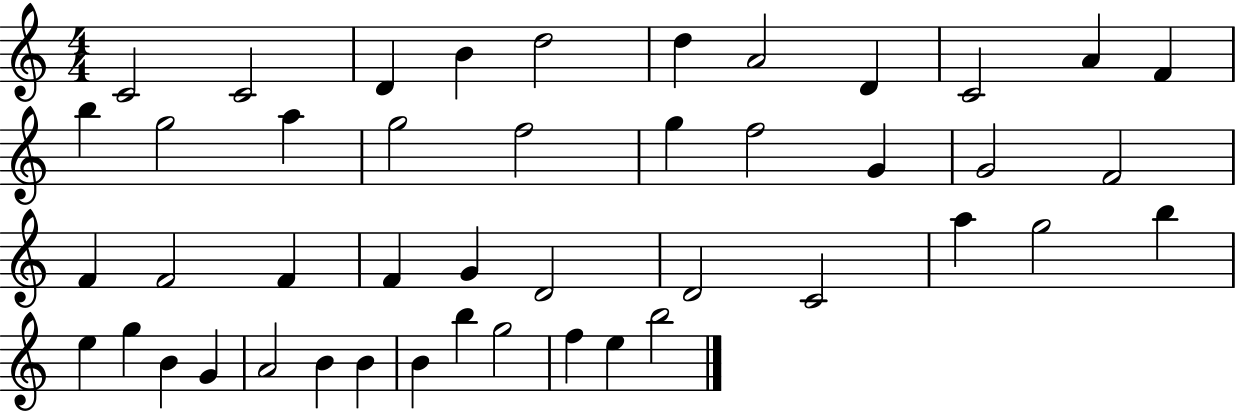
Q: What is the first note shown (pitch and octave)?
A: C4